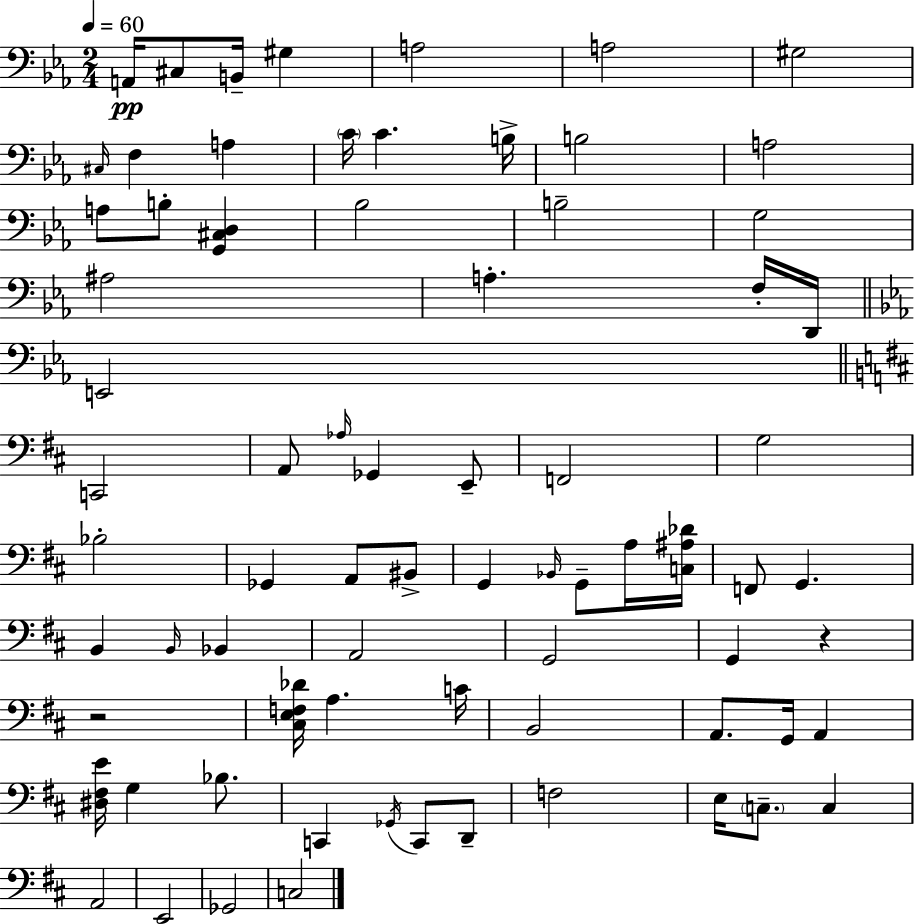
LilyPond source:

{
  \clef bass
  \numericTimeSignature
  \time 2/4
  \key c \minor
  \tempo 4 = 60
  a,16\pp cis8 b,16-- gis4 | a2 | a2 | gis2 | \break \grace { cis16 } f4 a4 | \parenthesize c'16 c'4. b16-> | b2 | a2 | \break a8 b8-. <g, cis d>4 | bes2 | b2-- | g2 | \break ais2 | a4.-. f16-. d,16 | \bar "||" \break \key ees \major e,2 | \bar "||" \break \key b \minor c,2 | a,8 \grace { aes16 } ges,4 e,8-- | f,2 | g2 | \break bes2-. | ges,4 a,8 bis,8-> | g,4 \grace { bes,16 } g,8-- a16 <c ais des'>16 | f,8 g,4. | \break b,4 \grace { b,16 } bes,4 | a,2 | g,2 | g,4 r4 | \break r2 | <cis e f des'>16 a4. c'16 | b,2 | a,8. g,16 a,4 | \break <dis fis e'>16 g4 bes8. | c,4 \acciaccatura { ges,16 } c,8 d,8-- | f2 | e16 \parenthesize c8.-- c4 | \break a,2 | e,2 | ges,2 | c2 | \break \bar "|."
}